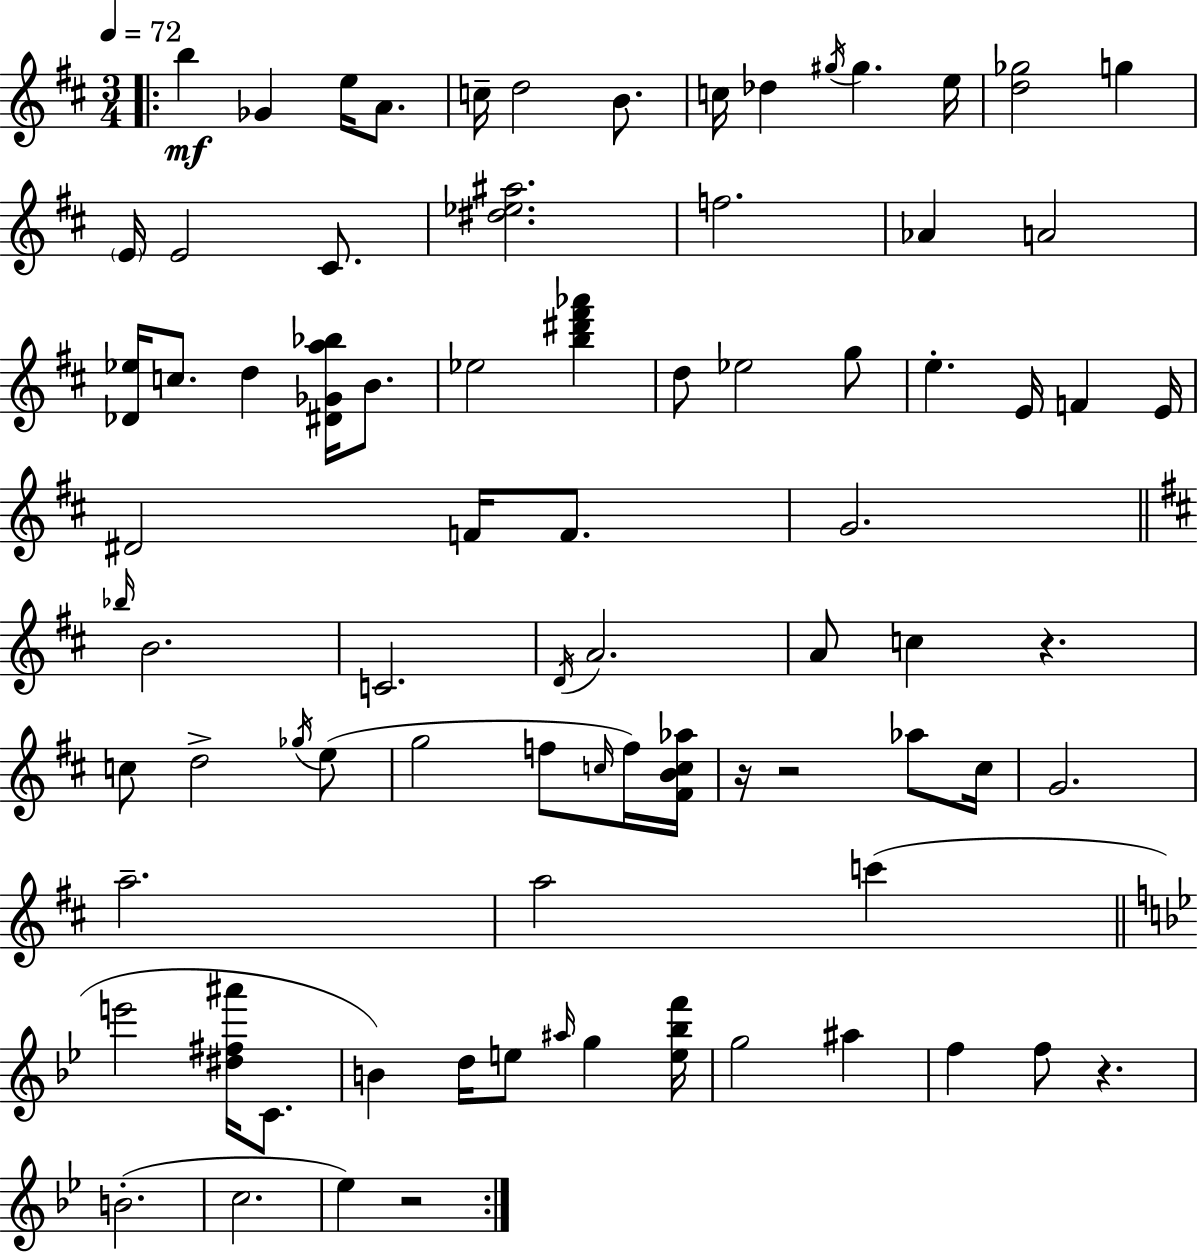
B5/q Gb4/q E5/s A4/e. C5/s D5/h B4/e. C5/s Db5/q {G#5/s} G#5/q. E5/s [D5,Gb5]/h G5/q E4/s E4/h C#4/e. [D#5,Eb5,A#5]/h. F5/h. Ab4/q A4/h [Db4,Eb5]/s C5/e. D5/q [D#4,Gb4,A5,Bb5]/s B4/e. Eb5/h [B5,D#6,F#6,Ab6]/q D5/e Eb5/h G5/e E5/q. E4/s F4/q E4/s D#4/h F4/s F4/e. G4/h. {Bb5/s} B4/h. C4/h. {D4/s} A4/h. A4/e C5/q R/q. C5/e D5/h {Gb5/s} E5/e G5/h F5/e {C5/s} F5/s [F#4,B4,C5,Ab5]/s R/s R/h Ab5/e C#5/s G4/h. A5/h. A5/h C6/q E6/h [D#5,F#5,A#6]/s C4/e. B4/q D5/s E5/e {A#5/s} G5/q [E5,Bb5,F6]/s G5/h A#5/q F5/q F5/e R/q. B4/h. C5/h. Eb5/q R/h